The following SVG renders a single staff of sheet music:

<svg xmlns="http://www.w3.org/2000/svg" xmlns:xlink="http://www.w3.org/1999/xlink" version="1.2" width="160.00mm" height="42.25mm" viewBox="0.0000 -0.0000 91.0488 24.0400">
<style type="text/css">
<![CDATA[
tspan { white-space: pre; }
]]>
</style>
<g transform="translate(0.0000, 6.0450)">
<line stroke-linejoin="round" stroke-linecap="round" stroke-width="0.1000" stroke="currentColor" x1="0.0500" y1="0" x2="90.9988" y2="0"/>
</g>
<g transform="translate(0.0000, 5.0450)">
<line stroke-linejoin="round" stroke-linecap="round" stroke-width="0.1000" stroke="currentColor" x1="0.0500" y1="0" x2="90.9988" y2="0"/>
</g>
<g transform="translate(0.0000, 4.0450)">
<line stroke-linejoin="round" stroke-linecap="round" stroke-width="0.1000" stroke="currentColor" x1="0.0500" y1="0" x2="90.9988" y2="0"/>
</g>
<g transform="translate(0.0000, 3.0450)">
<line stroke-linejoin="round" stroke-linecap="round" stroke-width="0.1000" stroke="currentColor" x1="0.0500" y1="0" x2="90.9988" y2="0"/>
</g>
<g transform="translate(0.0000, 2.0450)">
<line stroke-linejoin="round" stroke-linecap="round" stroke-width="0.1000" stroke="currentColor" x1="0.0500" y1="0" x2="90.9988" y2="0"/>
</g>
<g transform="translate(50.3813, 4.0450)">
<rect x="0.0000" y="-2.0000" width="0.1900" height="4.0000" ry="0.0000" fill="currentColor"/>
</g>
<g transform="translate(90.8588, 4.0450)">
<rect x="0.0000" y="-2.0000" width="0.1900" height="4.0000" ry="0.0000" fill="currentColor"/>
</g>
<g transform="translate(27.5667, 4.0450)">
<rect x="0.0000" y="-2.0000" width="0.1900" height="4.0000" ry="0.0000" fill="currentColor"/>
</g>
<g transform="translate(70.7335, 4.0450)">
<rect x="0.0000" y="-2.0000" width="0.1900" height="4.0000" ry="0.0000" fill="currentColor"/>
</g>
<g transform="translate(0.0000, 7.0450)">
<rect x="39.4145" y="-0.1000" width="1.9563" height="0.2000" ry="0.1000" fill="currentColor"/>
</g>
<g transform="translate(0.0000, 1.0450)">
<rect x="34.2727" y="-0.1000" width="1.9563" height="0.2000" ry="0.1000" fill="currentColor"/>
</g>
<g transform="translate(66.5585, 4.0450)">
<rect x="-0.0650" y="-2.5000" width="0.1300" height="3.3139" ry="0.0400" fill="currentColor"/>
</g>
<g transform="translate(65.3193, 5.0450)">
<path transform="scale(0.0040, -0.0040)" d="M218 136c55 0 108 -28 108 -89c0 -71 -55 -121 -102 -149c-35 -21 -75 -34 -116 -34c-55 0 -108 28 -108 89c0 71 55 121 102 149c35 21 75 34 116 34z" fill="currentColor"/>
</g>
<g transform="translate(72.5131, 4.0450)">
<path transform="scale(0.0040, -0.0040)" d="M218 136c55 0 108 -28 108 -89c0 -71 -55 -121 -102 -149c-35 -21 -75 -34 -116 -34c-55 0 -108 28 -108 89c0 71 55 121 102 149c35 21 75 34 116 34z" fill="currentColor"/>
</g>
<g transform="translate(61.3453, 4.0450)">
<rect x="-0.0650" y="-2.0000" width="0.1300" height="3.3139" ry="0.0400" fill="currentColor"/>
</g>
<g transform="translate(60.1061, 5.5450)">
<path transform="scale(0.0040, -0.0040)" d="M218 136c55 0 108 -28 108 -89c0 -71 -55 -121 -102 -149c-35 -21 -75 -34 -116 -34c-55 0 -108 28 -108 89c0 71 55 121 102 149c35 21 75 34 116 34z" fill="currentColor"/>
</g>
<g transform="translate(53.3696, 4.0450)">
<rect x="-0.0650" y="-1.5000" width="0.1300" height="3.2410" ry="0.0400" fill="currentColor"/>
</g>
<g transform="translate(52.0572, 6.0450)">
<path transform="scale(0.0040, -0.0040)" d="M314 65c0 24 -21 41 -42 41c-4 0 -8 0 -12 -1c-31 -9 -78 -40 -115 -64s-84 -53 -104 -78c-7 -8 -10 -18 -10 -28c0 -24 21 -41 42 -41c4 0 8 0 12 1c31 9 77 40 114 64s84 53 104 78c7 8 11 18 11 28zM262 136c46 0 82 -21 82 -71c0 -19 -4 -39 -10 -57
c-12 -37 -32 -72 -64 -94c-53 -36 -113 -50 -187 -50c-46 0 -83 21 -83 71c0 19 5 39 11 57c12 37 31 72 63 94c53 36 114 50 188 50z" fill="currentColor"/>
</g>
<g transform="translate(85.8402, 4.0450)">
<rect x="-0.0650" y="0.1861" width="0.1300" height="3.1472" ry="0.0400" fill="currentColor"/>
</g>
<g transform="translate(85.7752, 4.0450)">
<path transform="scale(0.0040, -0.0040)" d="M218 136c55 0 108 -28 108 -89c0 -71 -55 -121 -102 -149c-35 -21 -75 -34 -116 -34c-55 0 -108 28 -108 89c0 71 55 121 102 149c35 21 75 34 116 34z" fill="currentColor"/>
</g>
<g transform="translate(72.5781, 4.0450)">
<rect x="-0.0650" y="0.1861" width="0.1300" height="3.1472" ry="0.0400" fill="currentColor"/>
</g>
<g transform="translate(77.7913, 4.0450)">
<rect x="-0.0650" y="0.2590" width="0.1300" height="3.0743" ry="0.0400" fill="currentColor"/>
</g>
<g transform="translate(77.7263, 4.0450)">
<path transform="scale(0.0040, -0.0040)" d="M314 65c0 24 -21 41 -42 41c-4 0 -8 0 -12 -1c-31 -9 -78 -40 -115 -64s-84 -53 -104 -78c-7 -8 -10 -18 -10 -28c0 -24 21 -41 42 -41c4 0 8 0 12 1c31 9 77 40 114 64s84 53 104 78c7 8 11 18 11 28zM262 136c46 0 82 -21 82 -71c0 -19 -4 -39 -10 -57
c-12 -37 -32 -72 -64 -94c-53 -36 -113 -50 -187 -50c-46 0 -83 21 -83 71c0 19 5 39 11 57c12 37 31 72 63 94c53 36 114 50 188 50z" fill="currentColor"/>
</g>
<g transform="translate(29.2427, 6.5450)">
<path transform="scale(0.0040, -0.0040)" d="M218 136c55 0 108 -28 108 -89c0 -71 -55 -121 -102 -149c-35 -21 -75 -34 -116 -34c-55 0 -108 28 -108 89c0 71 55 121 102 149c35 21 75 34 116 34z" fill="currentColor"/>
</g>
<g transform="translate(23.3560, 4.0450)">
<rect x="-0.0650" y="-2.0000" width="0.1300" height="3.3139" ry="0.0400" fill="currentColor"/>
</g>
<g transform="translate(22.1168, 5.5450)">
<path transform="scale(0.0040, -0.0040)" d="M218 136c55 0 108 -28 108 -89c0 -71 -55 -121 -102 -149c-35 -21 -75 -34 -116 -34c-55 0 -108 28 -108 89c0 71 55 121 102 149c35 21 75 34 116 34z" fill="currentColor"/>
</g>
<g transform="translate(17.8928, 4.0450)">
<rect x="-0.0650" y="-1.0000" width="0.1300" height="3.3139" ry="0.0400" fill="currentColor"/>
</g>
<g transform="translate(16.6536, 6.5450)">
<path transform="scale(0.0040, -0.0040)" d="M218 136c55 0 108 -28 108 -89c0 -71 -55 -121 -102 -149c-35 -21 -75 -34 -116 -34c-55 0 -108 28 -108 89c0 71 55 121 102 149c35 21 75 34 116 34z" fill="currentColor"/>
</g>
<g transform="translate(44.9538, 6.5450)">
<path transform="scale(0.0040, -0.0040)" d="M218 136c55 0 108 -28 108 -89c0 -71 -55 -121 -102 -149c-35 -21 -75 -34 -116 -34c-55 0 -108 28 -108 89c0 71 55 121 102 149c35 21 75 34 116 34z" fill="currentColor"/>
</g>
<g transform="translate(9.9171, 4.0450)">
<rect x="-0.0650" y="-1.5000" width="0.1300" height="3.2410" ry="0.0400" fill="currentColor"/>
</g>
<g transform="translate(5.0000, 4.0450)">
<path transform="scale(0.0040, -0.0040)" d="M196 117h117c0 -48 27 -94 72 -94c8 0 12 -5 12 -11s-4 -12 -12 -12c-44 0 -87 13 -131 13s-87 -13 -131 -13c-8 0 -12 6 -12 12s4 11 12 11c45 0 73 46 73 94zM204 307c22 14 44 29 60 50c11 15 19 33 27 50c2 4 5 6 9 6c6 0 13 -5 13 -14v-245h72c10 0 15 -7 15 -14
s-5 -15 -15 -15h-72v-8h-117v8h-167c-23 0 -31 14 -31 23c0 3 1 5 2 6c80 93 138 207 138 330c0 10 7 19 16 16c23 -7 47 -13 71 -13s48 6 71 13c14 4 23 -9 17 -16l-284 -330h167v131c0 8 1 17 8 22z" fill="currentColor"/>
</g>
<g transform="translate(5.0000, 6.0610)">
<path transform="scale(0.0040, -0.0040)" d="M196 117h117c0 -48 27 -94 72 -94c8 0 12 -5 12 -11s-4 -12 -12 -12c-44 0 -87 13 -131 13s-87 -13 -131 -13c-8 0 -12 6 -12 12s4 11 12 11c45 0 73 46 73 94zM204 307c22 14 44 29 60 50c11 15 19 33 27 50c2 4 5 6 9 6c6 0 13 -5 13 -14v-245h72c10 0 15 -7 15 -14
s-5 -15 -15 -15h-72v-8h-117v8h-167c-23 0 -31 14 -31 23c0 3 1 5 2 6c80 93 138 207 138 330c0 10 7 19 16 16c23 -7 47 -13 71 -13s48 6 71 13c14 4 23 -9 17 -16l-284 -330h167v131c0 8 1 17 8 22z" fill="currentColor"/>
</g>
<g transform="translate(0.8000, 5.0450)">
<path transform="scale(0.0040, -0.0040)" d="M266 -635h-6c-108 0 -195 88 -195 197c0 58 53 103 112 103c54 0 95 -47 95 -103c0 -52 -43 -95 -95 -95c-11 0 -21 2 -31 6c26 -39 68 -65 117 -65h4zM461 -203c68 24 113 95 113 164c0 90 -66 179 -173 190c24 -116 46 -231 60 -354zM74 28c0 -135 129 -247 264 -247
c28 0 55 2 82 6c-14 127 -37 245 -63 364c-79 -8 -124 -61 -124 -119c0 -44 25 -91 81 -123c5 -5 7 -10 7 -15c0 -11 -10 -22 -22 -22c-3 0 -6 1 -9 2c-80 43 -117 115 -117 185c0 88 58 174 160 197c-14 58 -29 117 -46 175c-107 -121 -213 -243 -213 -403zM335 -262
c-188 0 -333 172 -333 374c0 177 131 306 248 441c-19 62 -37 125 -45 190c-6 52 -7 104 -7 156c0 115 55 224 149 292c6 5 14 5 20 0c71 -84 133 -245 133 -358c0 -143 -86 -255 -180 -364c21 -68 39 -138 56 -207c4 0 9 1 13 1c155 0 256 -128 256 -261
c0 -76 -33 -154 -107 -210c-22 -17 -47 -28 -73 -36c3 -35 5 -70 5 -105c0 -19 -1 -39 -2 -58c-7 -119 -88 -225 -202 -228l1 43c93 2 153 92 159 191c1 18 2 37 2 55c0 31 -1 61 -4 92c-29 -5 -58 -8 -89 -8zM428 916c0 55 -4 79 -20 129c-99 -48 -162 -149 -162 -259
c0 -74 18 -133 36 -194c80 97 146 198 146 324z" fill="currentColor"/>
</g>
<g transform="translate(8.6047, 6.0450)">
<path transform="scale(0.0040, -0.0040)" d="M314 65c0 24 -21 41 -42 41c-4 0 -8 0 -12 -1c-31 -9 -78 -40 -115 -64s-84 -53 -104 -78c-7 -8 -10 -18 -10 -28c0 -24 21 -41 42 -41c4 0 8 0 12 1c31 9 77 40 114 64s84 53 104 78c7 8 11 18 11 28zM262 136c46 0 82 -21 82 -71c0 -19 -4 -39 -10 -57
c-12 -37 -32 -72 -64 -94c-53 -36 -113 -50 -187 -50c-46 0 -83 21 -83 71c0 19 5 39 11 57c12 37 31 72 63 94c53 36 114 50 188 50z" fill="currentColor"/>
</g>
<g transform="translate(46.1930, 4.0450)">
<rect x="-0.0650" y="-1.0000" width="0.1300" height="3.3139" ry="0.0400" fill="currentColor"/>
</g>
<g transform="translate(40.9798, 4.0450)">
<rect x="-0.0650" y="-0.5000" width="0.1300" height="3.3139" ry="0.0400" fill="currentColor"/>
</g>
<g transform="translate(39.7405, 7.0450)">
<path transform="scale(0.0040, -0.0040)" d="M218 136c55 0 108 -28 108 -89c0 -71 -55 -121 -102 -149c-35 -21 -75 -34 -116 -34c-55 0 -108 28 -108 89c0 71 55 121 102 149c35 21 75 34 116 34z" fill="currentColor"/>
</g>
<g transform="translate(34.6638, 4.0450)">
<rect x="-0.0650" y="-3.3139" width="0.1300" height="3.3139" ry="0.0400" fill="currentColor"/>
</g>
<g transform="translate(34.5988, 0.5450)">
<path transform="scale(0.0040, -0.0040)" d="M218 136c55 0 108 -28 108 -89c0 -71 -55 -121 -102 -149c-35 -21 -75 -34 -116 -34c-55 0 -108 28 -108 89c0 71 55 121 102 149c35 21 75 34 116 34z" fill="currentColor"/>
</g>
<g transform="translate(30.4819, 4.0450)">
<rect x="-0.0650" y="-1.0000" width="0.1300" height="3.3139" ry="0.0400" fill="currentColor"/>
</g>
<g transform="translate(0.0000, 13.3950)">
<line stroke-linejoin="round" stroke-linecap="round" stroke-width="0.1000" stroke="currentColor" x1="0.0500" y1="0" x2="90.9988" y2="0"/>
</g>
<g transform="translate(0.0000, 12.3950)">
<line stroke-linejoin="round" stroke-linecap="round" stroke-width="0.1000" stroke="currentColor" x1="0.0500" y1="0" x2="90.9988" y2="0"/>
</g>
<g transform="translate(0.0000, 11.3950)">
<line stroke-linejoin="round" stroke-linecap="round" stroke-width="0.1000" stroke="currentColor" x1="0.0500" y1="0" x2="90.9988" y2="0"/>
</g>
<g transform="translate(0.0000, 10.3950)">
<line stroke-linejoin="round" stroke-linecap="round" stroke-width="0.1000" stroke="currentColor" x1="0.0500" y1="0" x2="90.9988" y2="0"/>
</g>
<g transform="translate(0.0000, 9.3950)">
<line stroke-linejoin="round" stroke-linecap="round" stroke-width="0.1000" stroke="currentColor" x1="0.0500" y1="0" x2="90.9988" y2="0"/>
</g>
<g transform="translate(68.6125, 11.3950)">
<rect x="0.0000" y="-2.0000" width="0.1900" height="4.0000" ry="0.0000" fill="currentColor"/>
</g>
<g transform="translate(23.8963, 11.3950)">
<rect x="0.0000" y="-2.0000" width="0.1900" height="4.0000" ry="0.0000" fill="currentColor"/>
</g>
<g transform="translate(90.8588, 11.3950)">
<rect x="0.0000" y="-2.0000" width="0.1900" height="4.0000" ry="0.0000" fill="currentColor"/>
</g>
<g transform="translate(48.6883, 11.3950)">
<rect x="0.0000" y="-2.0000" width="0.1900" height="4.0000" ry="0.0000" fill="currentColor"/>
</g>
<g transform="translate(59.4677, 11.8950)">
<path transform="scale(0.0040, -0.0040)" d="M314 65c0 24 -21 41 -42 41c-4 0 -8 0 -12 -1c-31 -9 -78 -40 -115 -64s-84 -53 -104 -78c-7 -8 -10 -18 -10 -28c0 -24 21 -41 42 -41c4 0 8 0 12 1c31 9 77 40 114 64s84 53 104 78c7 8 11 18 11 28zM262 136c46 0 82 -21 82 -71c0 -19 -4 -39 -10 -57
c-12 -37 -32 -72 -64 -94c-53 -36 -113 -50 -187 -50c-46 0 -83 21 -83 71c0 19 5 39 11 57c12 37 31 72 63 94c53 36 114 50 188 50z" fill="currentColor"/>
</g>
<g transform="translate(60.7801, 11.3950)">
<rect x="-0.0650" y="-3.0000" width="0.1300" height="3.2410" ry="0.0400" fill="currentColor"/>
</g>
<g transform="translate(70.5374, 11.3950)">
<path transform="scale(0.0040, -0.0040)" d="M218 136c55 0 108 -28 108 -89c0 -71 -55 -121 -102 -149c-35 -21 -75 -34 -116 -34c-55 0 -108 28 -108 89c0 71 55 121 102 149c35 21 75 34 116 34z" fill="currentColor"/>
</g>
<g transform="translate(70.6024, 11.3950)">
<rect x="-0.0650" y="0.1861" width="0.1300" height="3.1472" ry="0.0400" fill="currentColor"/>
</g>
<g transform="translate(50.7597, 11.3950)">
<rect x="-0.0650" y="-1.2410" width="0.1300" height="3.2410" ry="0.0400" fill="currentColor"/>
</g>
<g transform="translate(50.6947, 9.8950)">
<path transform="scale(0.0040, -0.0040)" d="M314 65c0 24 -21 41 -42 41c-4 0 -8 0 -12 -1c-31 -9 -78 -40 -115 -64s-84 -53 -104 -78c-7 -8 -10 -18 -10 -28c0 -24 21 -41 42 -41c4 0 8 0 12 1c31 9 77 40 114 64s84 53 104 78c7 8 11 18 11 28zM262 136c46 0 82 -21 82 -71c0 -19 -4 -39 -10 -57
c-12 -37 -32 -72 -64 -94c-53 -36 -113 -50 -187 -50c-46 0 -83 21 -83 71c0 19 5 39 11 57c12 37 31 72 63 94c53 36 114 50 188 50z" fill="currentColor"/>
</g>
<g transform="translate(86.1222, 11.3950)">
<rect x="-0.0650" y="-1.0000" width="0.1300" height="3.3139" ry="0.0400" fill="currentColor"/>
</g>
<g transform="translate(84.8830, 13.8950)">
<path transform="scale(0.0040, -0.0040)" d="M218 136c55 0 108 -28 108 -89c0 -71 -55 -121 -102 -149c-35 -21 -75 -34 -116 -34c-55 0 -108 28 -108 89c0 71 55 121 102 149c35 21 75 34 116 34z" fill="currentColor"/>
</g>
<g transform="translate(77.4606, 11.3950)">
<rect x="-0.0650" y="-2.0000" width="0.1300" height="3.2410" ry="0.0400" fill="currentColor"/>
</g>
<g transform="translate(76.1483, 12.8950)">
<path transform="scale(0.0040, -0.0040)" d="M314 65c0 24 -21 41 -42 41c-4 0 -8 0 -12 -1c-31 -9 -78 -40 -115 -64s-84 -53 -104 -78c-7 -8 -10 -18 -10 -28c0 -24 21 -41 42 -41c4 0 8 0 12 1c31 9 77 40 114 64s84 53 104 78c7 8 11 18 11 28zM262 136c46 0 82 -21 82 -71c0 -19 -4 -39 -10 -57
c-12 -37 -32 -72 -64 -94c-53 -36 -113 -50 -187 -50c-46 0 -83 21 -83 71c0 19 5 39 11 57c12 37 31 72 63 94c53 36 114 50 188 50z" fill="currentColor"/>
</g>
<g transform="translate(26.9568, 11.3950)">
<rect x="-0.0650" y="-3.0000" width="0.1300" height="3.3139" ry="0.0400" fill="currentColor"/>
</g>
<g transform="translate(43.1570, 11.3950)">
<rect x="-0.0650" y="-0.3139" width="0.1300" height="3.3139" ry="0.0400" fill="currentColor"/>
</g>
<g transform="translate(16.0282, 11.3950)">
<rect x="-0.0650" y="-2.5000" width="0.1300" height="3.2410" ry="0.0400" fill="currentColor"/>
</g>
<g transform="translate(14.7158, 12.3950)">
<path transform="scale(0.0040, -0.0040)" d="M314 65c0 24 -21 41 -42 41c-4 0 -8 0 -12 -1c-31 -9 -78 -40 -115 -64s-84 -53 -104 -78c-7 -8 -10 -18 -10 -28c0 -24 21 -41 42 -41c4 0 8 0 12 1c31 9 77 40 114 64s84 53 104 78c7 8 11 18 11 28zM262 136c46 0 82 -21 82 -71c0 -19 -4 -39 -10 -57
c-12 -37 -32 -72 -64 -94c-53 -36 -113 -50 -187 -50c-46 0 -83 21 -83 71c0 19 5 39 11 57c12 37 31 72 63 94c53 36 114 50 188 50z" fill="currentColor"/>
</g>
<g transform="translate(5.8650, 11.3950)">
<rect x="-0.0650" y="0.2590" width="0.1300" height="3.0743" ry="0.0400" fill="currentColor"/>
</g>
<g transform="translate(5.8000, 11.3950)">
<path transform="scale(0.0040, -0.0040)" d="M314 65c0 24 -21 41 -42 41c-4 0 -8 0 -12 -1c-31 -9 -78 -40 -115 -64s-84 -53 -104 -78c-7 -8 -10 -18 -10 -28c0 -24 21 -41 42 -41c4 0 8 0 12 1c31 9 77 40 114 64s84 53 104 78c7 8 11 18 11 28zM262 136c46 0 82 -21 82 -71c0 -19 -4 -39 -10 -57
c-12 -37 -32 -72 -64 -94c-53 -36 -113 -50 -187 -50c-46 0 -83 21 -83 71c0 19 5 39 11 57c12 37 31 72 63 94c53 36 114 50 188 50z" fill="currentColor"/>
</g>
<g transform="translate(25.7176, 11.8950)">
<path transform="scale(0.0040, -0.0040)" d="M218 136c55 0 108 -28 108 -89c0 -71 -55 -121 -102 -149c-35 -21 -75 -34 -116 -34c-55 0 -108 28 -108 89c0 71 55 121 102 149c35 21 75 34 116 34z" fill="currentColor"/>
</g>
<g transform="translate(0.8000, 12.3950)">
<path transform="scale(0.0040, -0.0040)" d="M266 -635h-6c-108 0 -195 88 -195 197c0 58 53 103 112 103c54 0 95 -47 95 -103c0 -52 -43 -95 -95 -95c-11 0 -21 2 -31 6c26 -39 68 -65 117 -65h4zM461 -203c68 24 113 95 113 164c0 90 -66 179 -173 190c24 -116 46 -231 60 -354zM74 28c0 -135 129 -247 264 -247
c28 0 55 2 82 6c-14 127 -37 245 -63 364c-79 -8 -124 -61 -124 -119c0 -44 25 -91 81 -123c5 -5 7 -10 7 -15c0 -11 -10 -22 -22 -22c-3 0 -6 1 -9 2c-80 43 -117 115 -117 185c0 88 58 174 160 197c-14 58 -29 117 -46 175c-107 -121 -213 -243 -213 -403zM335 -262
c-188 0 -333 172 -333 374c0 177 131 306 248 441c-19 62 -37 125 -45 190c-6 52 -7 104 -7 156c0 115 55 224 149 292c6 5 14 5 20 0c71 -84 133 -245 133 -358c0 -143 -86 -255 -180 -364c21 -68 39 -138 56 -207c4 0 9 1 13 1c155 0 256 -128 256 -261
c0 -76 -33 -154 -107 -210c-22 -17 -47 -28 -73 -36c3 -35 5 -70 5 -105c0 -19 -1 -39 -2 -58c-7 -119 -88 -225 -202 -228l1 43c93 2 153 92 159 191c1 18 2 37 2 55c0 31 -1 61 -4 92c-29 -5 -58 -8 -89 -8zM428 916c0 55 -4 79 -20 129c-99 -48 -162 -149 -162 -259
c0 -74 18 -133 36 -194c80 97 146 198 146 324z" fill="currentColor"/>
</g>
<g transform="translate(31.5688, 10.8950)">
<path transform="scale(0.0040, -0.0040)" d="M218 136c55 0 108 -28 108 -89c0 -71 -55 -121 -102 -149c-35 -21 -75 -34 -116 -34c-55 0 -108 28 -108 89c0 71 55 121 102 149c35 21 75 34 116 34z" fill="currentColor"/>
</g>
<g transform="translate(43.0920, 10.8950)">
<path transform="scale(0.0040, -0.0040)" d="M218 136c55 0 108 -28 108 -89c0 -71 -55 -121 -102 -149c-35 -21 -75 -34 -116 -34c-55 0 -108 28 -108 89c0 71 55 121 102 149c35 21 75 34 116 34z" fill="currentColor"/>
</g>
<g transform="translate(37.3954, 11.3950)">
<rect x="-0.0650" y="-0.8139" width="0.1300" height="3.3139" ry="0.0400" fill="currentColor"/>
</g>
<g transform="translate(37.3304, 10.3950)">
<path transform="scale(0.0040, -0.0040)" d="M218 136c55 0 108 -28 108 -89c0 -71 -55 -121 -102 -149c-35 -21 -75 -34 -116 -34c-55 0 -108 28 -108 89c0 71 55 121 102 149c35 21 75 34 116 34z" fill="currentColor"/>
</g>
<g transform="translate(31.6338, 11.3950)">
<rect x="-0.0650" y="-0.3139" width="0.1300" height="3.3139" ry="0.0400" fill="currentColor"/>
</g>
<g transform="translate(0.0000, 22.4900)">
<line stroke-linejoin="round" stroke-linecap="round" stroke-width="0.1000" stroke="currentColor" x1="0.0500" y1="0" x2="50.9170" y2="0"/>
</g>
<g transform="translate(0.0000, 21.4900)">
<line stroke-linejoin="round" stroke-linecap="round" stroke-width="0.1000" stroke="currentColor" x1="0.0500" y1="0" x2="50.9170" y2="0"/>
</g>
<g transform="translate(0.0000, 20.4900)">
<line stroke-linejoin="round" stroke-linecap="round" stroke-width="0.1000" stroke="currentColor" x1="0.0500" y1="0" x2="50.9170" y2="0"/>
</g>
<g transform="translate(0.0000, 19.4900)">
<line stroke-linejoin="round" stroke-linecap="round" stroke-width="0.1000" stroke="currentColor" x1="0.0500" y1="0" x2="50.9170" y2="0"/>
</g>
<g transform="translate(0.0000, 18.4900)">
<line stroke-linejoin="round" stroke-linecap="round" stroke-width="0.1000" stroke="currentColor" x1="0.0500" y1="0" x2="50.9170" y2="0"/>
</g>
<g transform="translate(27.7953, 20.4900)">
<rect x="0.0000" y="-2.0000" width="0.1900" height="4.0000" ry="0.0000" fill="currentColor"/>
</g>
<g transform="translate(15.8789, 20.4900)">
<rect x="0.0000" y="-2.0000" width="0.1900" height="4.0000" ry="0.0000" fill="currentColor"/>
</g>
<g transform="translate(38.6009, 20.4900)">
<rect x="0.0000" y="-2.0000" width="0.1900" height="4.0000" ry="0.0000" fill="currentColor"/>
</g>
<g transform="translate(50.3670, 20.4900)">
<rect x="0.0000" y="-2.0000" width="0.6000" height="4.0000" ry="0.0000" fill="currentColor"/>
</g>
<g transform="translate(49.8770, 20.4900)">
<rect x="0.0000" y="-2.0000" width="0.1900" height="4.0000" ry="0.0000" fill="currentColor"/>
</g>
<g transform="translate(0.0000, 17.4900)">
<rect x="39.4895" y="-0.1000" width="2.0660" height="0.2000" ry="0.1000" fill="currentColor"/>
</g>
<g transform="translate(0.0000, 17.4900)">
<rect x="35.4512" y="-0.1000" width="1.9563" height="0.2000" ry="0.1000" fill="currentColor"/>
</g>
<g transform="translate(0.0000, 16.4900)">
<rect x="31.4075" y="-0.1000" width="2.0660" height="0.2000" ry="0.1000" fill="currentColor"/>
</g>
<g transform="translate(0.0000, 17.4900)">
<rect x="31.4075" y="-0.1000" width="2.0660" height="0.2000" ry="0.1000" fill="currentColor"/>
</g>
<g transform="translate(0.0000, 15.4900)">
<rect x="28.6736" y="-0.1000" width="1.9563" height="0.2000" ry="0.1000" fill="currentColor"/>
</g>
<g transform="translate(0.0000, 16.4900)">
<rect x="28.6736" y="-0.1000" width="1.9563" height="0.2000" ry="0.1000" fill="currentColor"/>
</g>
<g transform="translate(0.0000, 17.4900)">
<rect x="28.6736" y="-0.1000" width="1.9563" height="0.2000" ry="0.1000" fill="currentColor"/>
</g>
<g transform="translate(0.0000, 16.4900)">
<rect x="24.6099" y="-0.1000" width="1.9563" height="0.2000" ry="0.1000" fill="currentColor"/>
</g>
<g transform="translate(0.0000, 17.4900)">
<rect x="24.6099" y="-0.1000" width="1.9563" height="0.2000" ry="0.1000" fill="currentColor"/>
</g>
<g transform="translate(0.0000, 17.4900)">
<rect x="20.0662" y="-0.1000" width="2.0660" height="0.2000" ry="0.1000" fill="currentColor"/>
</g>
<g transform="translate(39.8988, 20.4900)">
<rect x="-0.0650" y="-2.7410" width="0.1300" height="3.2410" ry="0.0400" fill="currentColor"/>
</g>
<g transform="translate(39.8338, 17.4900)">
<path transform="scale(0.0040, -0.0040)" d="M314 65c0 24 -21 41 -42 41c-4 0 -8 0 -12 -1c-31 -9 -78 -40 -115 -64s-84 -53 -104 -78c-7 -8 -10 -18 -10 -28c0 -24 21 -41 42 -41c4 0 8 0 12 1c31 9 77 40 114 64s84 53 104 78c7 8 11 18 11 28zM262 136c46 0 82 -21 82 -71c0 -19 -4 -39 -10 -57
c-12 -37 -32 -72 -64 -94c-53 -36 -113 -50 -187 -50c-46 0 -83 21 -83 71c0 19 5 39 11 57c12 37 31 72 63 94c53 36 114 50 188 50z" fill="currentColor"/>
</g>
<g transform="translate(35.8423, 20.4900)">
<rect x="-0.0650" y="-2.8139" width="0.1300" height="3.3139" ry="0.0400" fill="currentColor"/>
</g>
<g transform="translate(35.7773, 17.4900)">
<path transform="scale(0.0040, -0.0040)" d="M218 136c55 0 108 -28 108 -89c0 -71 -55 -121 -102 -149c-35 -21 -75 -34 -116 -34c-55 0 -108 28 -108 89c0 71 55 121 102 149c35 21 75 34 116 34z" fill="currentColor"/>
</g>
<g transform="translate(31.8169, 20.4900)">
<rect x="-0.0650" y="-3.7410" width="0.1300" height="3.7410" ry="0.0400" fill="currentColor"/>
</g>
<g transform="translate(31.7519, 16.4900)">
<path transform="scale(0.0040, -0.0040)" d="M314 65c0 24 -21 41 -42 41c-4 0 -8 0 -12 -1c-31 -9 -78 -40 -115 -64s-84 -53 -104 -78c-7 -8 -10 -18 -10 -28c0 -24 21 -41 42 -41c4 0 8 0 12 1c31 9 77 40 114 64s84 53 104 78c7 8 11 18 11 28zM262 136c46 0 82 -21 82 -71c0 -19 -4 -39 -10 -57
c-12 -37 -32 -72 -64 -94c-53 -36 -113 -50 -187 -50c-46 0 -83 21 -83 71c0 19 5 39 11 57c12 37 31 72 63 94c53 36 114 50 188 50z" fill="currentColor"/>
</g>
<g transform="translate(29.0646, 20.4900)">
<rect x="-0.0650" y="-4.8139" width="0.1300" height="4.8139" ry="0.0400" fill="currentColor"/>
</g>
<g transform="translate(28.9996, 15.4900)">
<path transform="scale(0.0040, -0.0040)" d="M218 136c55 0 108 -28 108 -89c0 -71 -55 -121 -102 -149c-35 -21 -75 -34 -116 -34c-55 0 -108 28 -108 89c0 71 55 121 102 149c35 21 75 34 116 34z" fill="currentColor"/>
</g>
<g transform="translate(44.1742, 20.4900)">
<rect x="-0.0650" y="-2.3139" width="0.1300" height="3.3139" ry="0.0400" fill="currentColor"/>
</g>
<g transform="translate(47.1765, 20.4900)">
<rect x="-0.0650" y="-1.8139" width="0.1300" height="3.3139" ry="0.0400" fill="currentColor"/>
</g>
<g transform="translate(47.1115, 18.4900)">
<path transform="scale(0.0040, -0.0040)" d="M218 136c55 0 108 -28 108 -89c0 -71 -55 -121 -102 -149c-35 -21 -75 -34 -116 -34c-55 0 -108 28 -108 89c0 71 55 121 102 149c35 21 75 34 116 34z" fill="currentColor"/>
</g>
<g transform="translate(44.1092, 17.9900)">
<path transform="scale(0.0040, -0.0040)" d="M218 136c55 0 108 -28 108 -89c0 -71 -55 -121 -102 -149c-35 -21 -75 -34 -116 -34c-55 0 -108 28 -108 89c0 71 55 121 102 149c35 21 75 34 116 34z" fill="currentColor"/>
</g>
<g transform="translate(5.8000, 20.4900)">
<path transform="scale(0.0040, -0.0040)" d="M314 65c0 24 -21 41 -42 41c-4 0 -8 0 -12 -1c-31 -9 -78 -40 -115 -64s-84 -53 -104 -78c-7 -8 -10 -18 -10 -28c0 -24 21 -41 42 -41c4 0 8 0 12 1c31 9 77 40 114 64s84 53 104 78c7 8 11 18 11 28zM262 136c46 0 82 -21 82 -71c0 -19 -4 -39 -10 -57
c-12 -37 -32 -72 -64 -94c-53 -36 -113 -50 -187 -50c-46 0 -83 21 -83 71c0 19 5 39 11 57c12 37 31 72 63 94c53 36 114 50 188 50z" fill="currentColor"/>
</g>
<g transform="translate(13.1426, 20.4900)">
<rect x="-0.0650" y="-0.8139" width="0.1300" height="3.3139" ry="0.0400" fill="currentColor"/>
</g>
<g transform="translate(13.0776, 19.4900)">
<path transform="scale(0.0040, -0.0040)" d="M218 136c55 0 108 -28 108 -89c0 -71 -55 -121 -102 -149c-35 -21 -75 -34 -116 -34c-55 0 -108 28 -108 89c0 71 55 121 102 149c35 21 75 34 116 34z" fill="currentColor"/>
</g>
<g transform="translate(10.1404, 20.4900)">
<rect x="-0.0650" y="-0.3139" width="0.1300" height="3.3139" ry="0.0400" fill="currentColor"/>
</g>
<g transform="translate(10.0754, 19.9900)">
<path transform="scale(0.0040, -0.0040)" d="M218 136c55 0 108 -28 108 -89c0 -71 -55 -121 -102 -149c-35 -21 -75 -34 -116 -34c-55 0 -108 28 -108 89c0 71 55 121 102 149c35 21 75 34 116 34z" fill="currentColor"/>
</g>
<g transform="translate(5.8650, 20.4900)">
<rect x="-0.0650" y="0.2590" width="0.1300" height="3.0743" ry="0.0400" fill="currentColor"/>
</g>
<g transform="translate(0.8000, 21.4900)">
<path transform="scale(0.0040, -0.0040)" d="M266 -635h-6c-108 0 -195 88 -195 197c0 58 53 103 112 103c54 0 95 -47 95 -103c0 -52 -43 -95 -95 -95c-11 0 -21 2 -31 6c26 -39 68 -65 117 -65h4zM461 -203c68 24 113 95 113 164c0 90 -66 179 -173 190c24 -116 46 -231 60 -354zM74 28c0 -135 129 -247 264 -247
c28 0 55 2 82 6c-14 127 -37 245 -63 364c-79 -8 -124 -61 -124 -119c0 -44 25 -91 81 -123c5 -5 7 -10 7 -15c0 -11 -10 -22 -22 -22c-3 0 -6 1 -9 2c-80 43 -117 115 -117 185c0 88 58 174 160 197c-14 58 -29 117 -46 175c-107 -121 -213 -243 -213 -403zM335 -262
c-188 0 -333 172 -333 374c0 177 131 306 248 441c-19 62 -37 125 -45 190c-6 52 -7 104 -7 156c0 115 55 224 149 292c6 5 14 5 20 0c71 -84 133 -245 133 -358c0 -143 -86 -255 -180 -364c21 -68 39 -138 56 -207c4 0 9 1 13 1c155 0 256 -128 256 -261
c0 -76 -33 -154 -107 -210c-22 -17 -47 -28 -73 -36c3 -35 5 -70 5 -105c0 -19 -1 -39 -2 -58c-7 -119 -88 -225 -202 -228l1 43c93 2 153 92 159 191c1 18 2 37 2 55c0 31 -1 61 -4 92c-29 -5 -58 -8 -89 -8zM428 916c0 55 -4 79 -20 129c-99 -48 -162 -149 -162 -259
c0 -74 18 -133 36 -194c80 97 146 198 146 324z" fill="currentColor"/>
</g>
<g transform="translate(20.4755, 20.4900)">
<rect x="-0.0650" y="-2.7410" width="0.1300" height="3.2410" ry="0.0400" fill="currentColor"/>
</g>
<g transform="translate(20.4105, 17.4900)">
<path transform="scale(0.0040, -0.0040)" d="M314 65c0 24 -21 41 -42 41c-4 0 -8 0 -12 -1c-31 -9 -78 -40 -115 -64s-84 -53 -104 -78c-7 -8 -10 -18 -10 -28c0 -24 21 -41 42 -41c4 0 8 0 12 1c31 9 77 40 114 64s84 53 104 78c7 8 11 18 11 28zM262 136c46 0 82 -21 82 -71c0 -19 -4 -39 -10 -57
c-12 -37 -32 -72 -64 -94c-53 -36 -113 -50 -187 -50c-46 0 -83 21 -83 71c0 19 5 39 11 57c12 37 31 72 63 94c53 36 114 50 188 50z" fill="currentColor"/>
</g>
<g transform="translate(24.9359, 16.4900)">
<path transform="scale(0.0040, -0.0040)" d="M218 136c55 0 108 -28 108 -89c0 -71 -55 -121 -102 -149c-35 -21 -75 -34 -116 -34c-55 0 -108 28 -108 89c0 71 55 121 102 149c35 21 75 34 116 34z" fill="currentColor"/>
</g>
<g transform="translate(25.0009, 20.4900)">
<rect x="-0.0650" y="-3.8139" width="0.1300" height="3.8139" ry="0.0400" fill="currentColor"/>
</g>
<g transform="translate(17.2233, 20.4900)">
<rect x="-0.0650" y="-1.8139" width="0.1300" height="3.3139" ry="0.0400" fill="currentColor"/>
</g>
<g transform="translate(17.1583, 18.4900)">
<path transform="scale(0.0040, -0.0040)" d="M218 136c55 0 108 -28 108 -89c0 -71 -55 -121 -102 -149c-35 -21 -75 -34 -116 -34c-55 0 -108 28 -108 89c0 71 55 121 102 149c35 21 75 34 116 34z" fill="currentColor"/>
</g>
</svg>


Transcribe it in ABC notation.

X:1
T:
M:4/4
L:1/8
K:C
E4 D2 F2 | D2 b2 C2 D2 | E4 F2 G2 | B2 B4 B2 |
B4 G4 | A2 c2 d2 c2 | e4 A4 | B2 F4 D2 |
B4 c2 d2 | f2 a4 c'2 | e'2 c'4 a2 | a4 g2 f2 |]